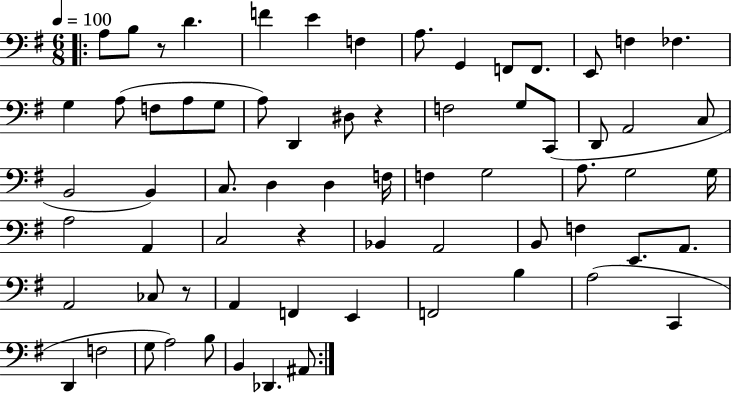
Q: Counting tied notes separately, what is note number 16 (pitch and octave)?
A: F3